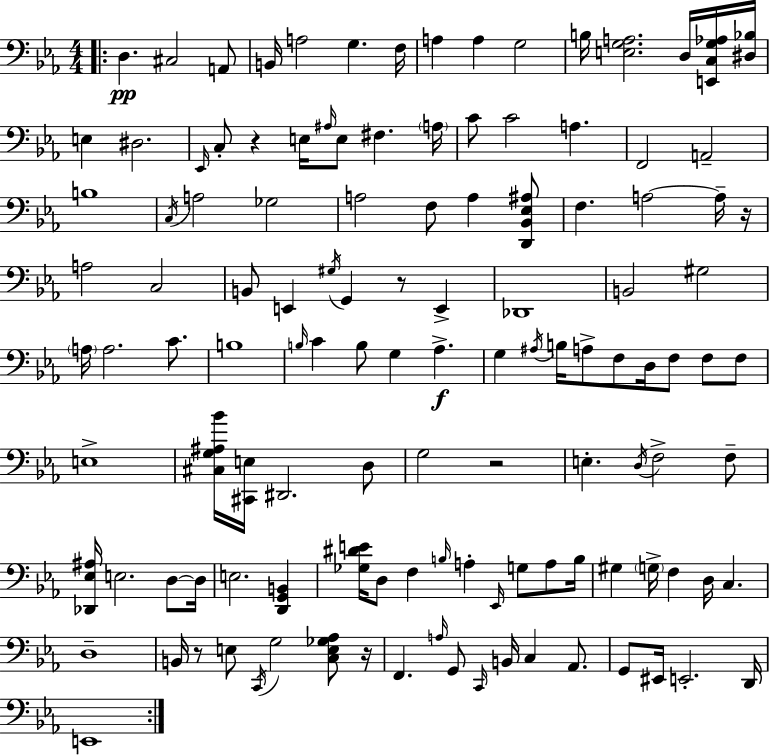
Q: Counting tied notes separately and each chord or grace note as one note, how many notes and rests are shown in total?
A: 122